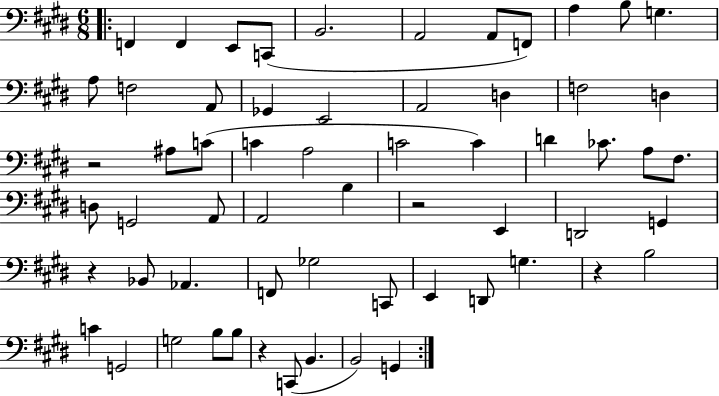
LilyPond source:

{
  \clef bass
  \numericTimeSignature
  \time 6/8
  \key e \major
  \repeat volta 2 { \bar ".|:" f,4 f,4 e,8 c,8( | b,2. | a,2 a,8 f,8) | a4 b8 g4. | \break a8 f2 a,8 | ges,4 e,2 | a,2 d4 | f2 d4 | \break r2 ais8 c'8( | c'4 a2 | c'2 c'4) | d'4 ces'8. a8 fis8. | \break d8 g,2 a,8 | a,2 b4 | r2 e,4 | d,2 g,4 | \break r4 bes,8 aes,4. | f,8 ges2 c,8 | e,4 d,8 g4. | r4 b2 | \break c'4 g,2 | g2 b8 b8 | r4 c,8( b,4. | b,2) g,4 | \break }
}